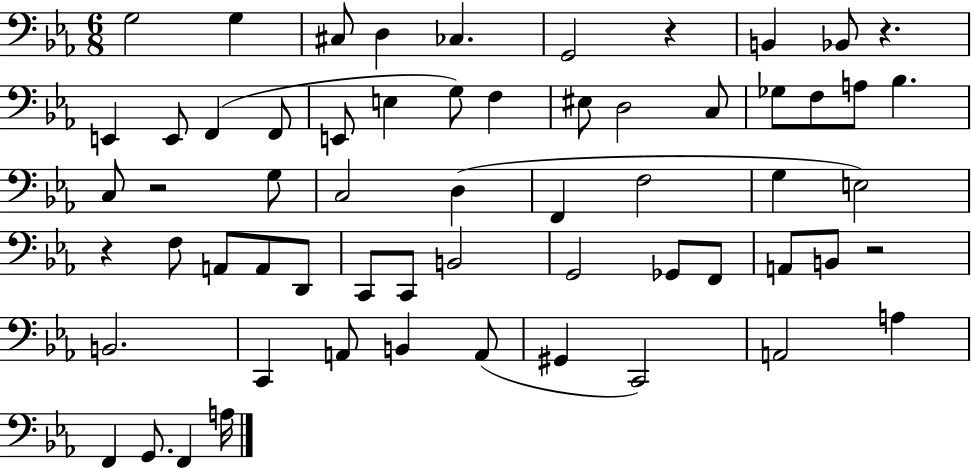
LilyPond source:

{
  \clef bass
  \numericTimeSignature
  \time 6/8
  \key ees \major
  g2 g4 | cis8 d4 ces4. | g,2 r4 | b,4 bes,8 r4. | \break e,4 e,8 f,4( f,8 | e,8 e4 g8) f4 | eis8 d2 c8 | ges8 f8 a8 bes4. | \break c8 r2 g8 | c2 d4( | f,4 f2 | g4 e2) | \break r4 f8 a,8 a,8 d,8 | c,8 c,8 b,2 | g,2 ges,8 f,8 | a,8 b,8 r2 | \break b,2. | c,4 a,8 b,4 a,8( | gis,4 c,2) | a,2 a4 | \break f,4 g,8. f,4 a16 | \bar "|."
}